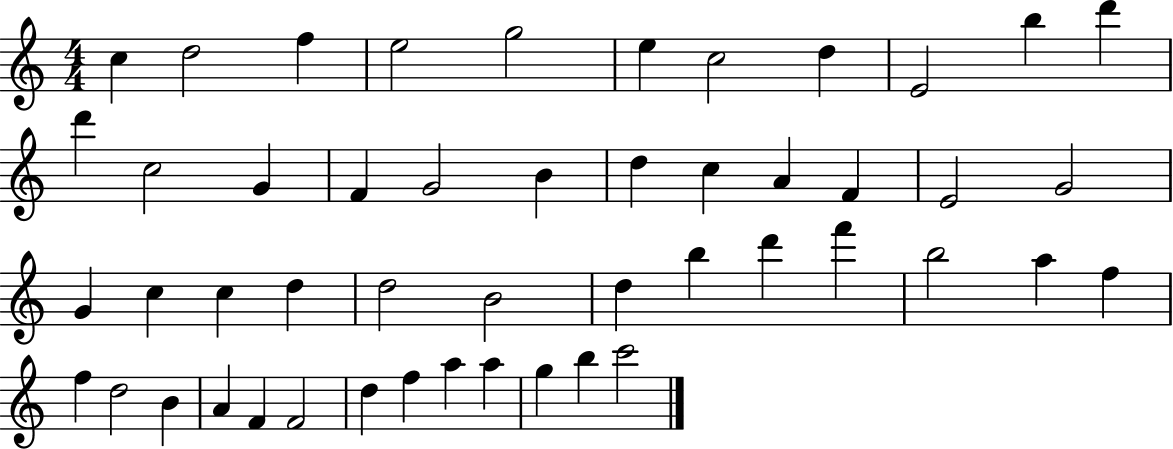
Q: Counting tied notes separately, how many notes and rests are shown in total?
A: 49